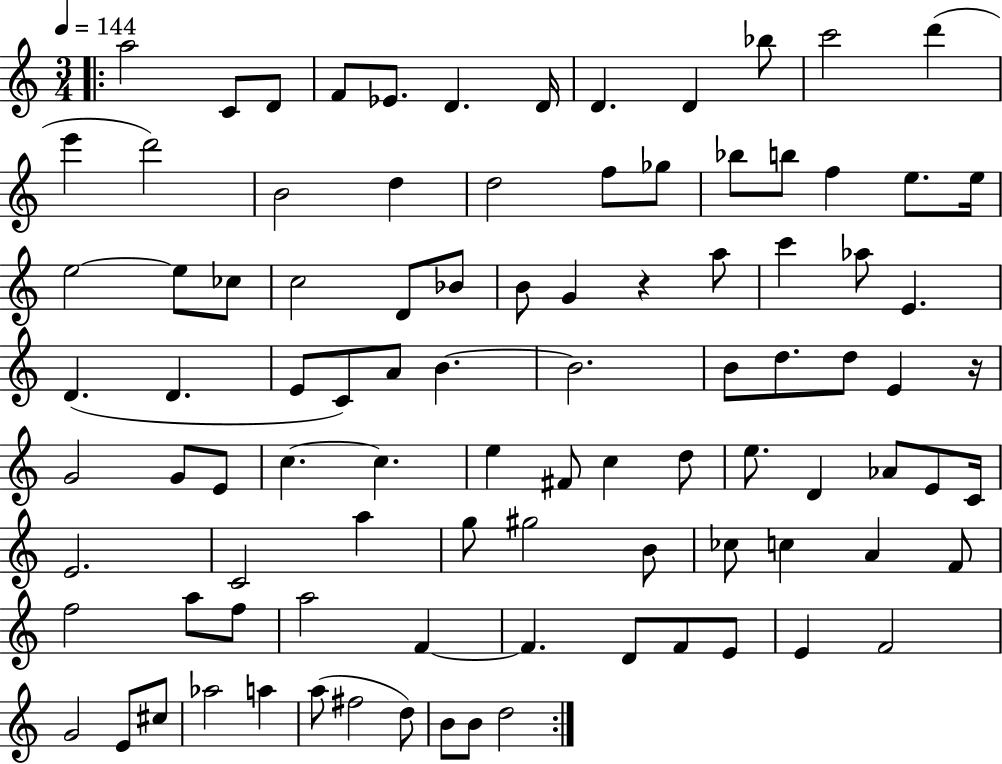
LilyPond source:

{
  \clef treble
  \numericTimeSignature
  \time 3/4
  \key c \major
  \tempo 4 = 144
  \repeat volta 2 { \bar ".|:" a''2 c'8 d'8 | f'8 ees'8. d'4. d'16 | d'4. d'4 bes''8 | c'''2 d'''4( | \break e'''4 d'''2) | b'2 d''4 | d''2 f''8 ges''8 | bes''8 b''8 f''4 e''8. e''16 | \break e''2~ e''8 ces''8 | c''2 d'8 bes'8 | b'8 g'4 r4 a''8 | c'''4 aes''8 e'4. | \break d'4.( d'4. | e'8 c'8) a'8 b'4.~ | b'2. | b'8 d''8. d''8 e'4 r16 | \break g'2 g'8 e'8 | c''4.~ c''4. | e''4 fis'8 c''4 d''8 | e''8. d'4 aes'8 e'8 c'16 | \break e'2. | c'2 a''4 | g''8 gis''2 b'8 | ces''8 c''4 a'4 f'8 | \break f''2 a''8 f''8 | a''2 f'4~ | f'4. d'8 f'8 e'8 | e'4 f'2 | \break g'2 e'8 cis''8 | aes''2 a''4 | a''8( fis''2 d''8) | b'8 b'8 d''2 | \break }
}